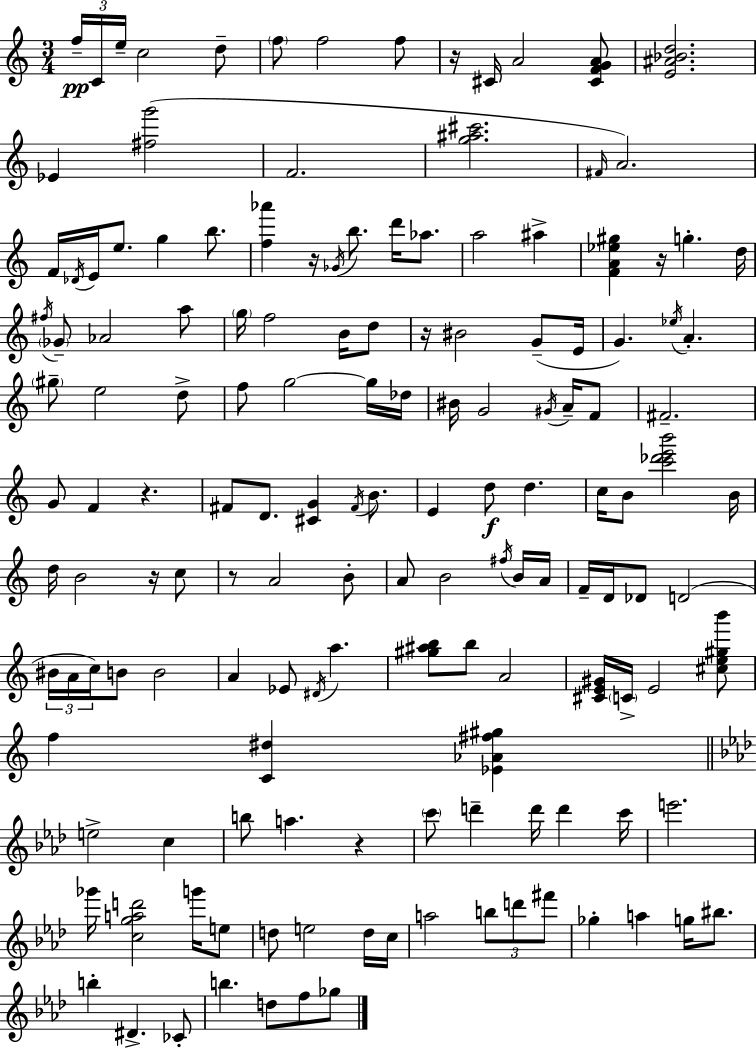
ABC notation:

X:1
T:
M:3/4
L:1/8
K:C
(3!pp!!tenuto!f/2 C/2 !tenuto!e/2 c4 !tenuto!d | f f4 f | z/2 ^C/2 A4 [^CFGA] | [E^A_Bd]6 |
_E2 ([^fg']4 | F6 | [g^a^c']6 | {^F/2} A6) |
F/2 {/_D/2} E/2 e3/2 g2 b3/2 | [f_a']2 z/2 {/_G/2} b3/2 d'/2 _a3/2 | a4 !accent!^a2 | [FA_e^g]2 z/2 .=g3 d/2 |
{/^f/2} !tenuto!_G _A4 =a | g/2 f4 B/2 d | z/2 ^B4 (!tenuto!G E/2 | G3) {/_e/2} .A3 |
!tenuto!^g e4 !accent!d | f g4- g/2 _d/2 | ^B/2 G4 {/^G/2} !tenuto!A/2 F | !tenuto!^F6 |
G F2 z3 | ^F D3/2 [^CG]2 {/^F/2} B3/2 | E2 !f!d d3 | c/2 B [c'_d'e'b']4 B/2 |
d/2 B4 z/2 c | z A4 .B | A B4 {/^f/2} B/2 A/2 | !tenuto!F/2 D/2 _D (=D4 |
(3^B/2 A/2 c/2) =B =B4 | A2 _E {/^D/2} a3 | [^g^ab] b =A4 | [^CE^G]/2 !accent!=C/2 E4 [^ce^gb'] |
f2 [C^d]2 [_E_A^f^g]2 ||
K:Ab
!accent!=e4 c2 | =b =a3 z2 | c' !tenuto!=d'2 =d'/2 =d'2 c'/2 | =e'6 |
_g'/2 [c=g=a=d']4 =g'/2 =e | =d =e4 =d/2 c/2 | =a4 (3=b =d' ^f' | ._g2 =a2 =g/2 ^b3/2 |
.=b2 !accent!^D3 ._C | =b3 =d f _g |]